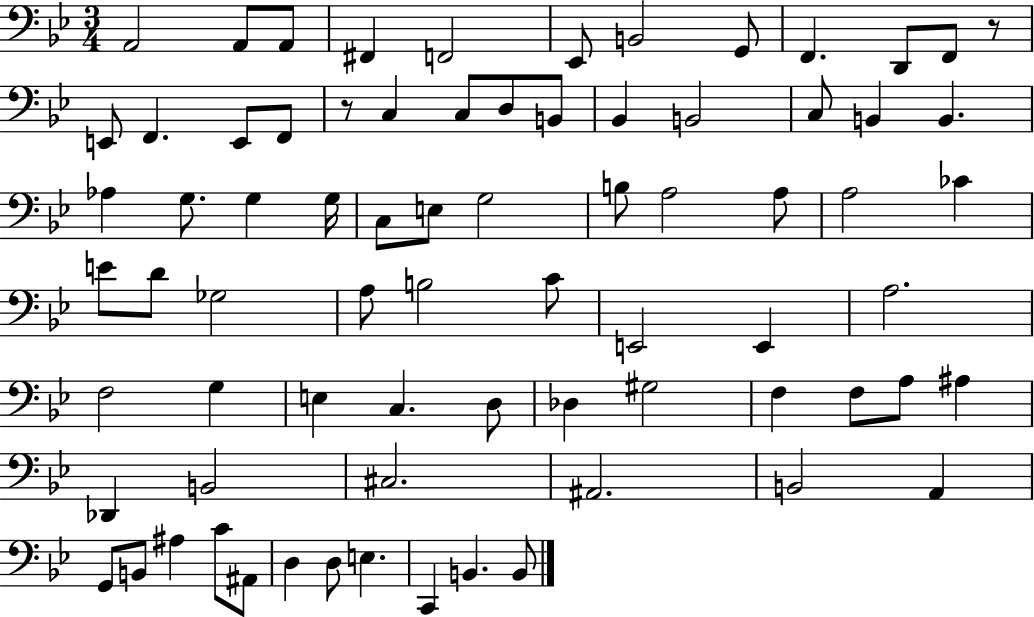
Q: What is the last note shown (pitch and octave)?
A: B2